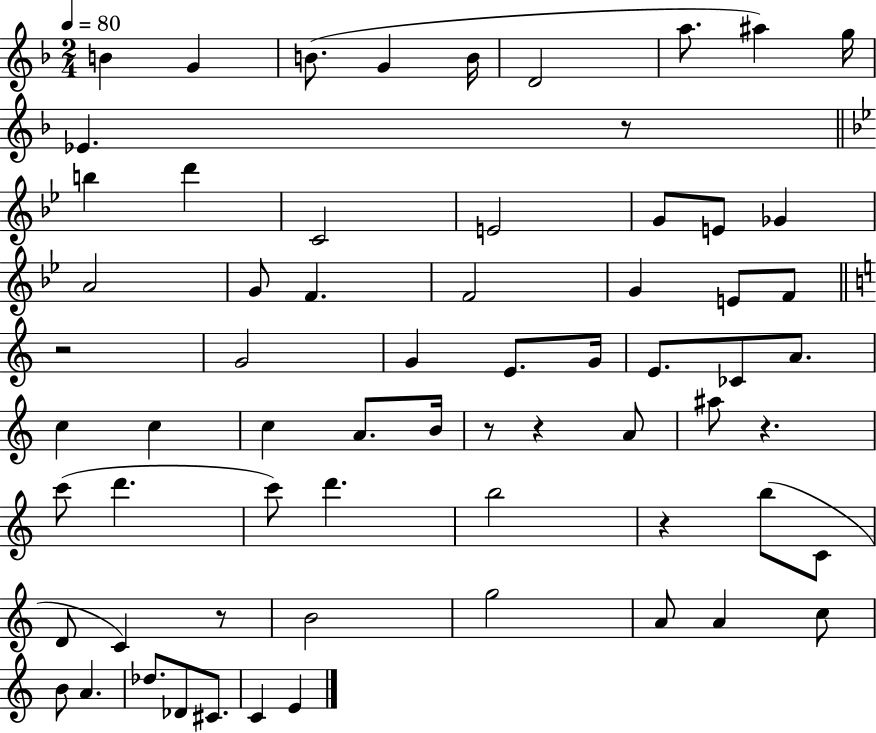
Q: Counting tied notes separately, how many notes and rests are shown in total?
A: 66